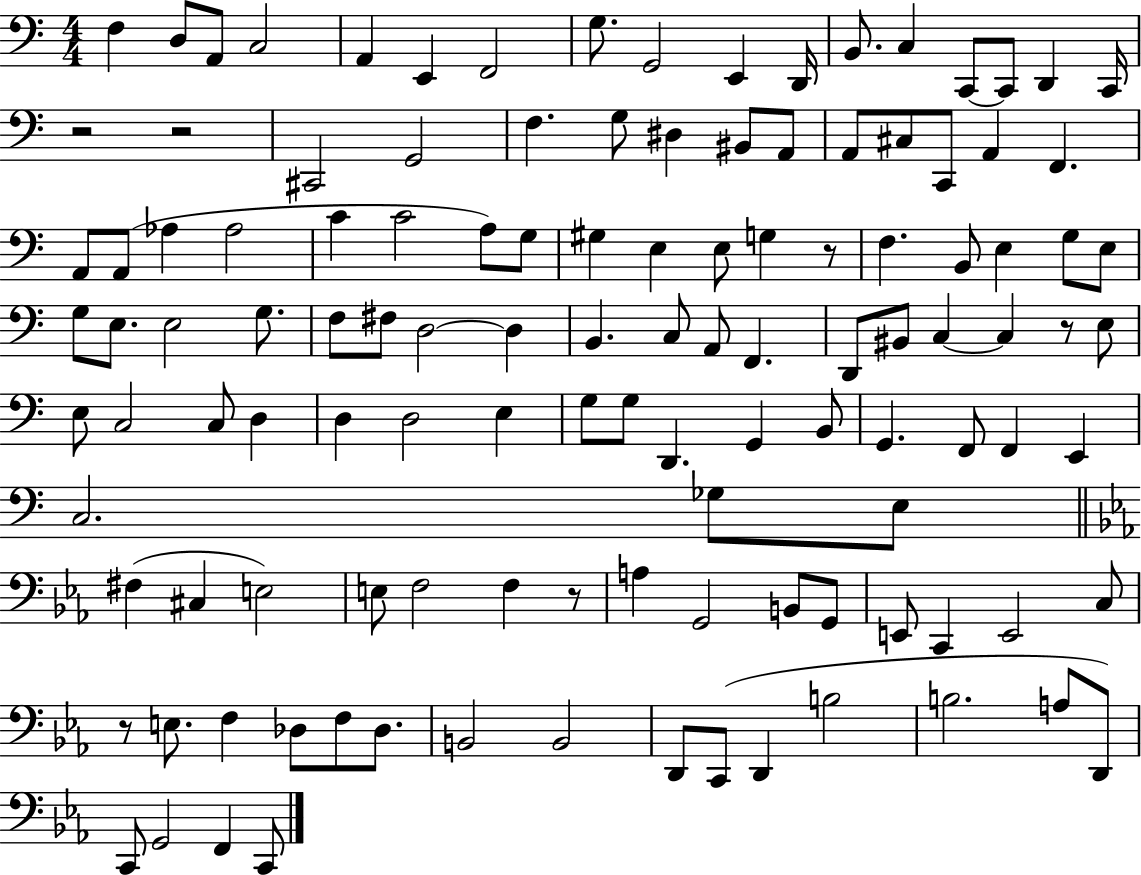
F3/q D3/e A2/e C3/h A2/q E2/q F2/h G3/e. G2/h E2/q D2/s B2/e. C3/q C2/e C2/e D2/q C2/s R/h R/h C#2/h G2/h F3/q. G3/e D#3/q B#2/e A2/e A2/e C#3/e C2/e A2/q F2/q. A2/e A2/e Ab3/q Ab3/h C4/q C4/h A3/e G3/e G#3/q E3/q E3/e G3/q R/e F3/q. B2/e E3/q G3/e E3/e G3/e E3/e. E3/h G3/e. F3/e F#3/e D3/h D3/q B2/q. C3/e A2/e F2/q. D2/e B#2/e C3/q C3/q R/e E3/e E3/e C3/h C3/e D3/q D3/q D3/h E3/q G3/e G3/e D2/q. G2/q B2/e G2/q. F2/e F2/q E2/q C3/h. Gb3/e E3/e F#3/q C#3/q E3/h E3/e F3/h F3/q R/e A3/q G2/h B2/e G2/e E2/e C2/q E2/h C3/e R/e E3/e. F3/q Db3/e F3/e Db3/e. B2/h B2/h D2/e C2/e D2/q B3/h B3/h. A3/e D2/e C2/e G2/h F2/q C2/e